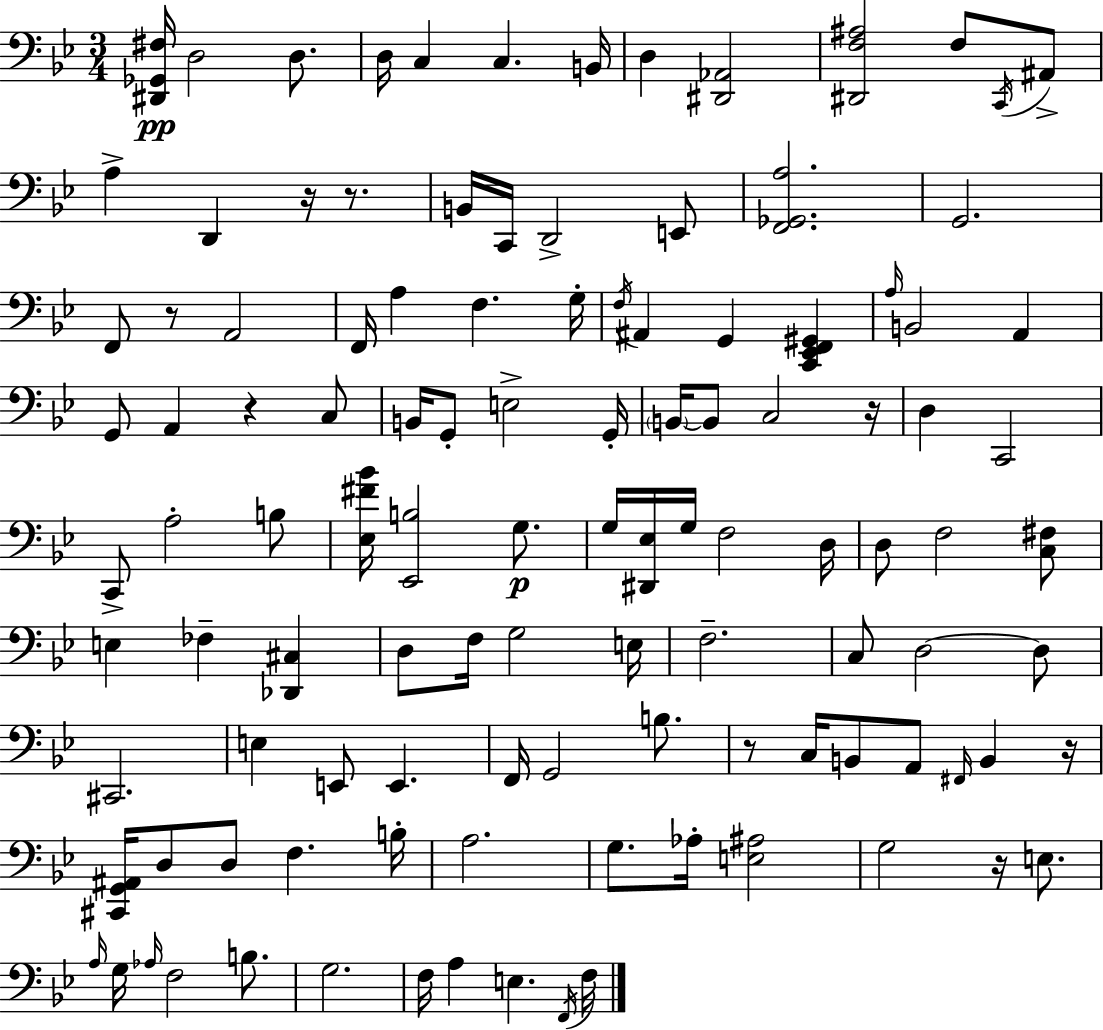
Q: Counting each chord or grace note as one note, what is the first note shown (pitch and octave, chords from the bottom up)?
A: [D#2,Gb2,F#3]